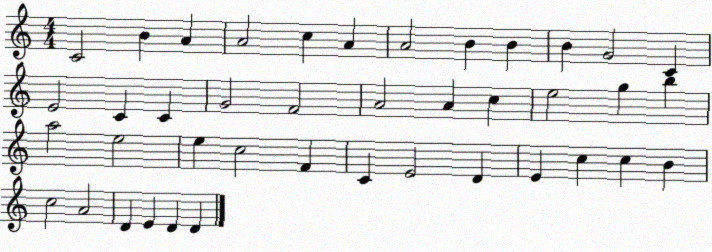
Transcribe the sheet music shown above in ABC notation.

X:1
T:
M:4/4
L:1/8
K:C
C4 B2 A2 | A4 c2 A2 | A4 B2 B2 | B2 G4 C2 |
E4 C2 C2 | G4 F4 | A4 A2 c2 | e4 g2 b2 |
a4 e4 | e2 c4 F2 | C2 E4 D2 | E2 c2 c2 B2 |
c4 A4 | D2 E2 D2 D2 |]